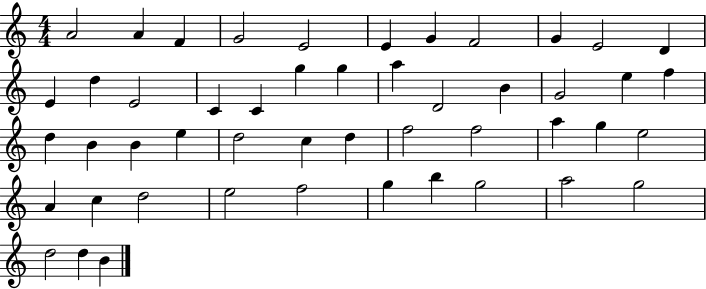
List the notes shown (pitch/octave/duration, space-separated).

A4/h A4/q F4/q G4/h E4/h E4/q G4/q F4/h G4/q E4/h D4/q E4/q D5/q E4/h C4/q C4/q G5/q G5/q A5/q D4/h B4/q G4/h E5/q F5/q D5/q B4/q B4/q E5/q D5/h C5/q D5/q F5/h F5/h A5/q G5/q E5/h A4/q C5/q D5/h E5/h F5/h G5/q B5/q G5/h A5/h G5/h D5/h D5/q B4/q